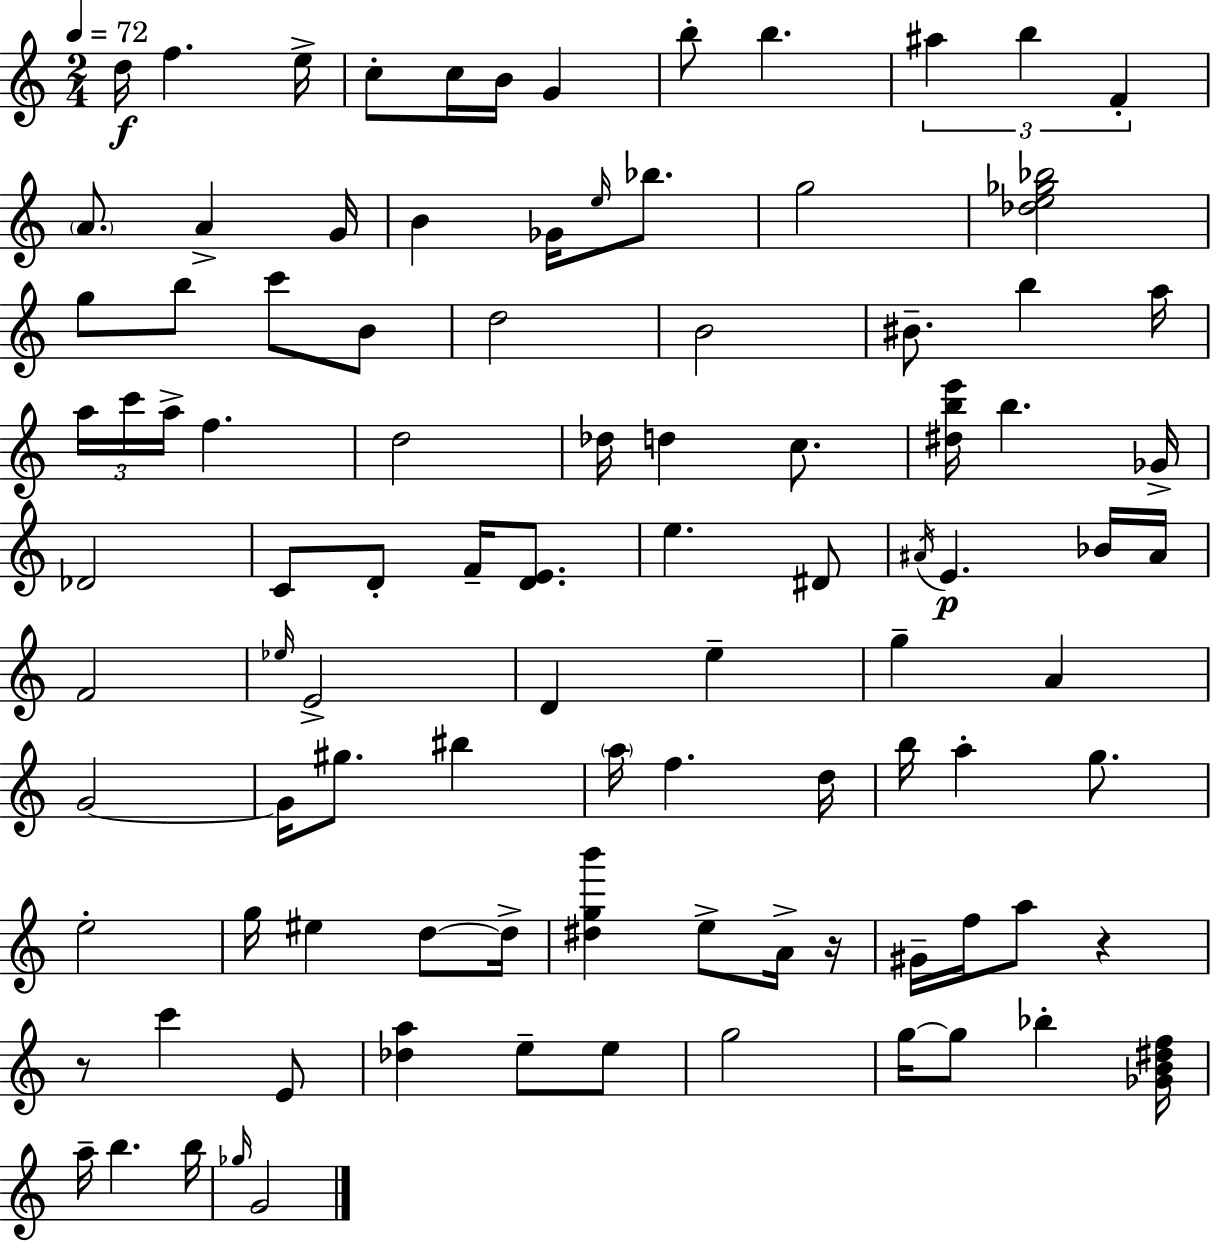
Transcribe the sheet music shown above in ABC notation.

X:1
T:
M:2/4
L:1/8
Q:1/4=72
K:Am
!f!d/2 f3 !accent!e/2 | .c c/2 B/2 G2 | .b b3 | (3^a2 b2 .F2 |
A3/2 !accent!A2 G/2 | B2 _G/2 {e/2} _b3/2 | g4 | [_de_g_b]4 |
g b c' B | d4 | B4 | !tenuto!^B3/2 =b2 a/2 |
(3a/2 c'/2 !accent!a/2 f3 | d4 | _d/2 =d2 c3/2 | [^dbe']/2 b3 !accent!_G/2 |
_D4 | C .D !tenuto!F/2 [DE]3/2 | e3 ^D | {/^A/2} !p!E3 _B/2 ^A/2 |
F4 | {_e/2} !accent!=E4 | D2 !tenuto!e2 | !tenuto!g2 A2 |
G4- | G/2 ^g3/2 ^b2 | a/2 f3 d/2 | b/2 .a2 g3/2 |
.e4 | g/2 ^e2 d- !accent!d/2 | [^dgb']2 !accent!e !accent!A/2 z/2 | !tenuto!^G/2 f/2 a z2 |
z c'2 E | [_da]2 !tenuto!e e | g4 | g/2- g ._b2 [_G=B^df]/2 |
!tenuto!a/2 b3 b/2 | {_g/2} =G4 |]